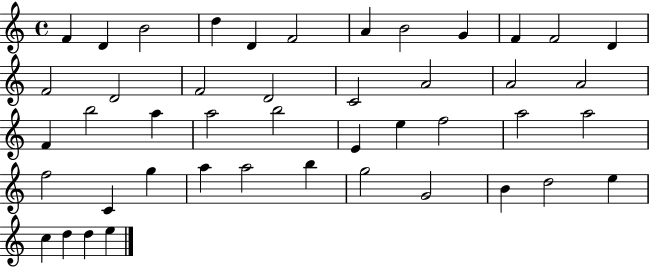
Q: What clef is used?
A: treble